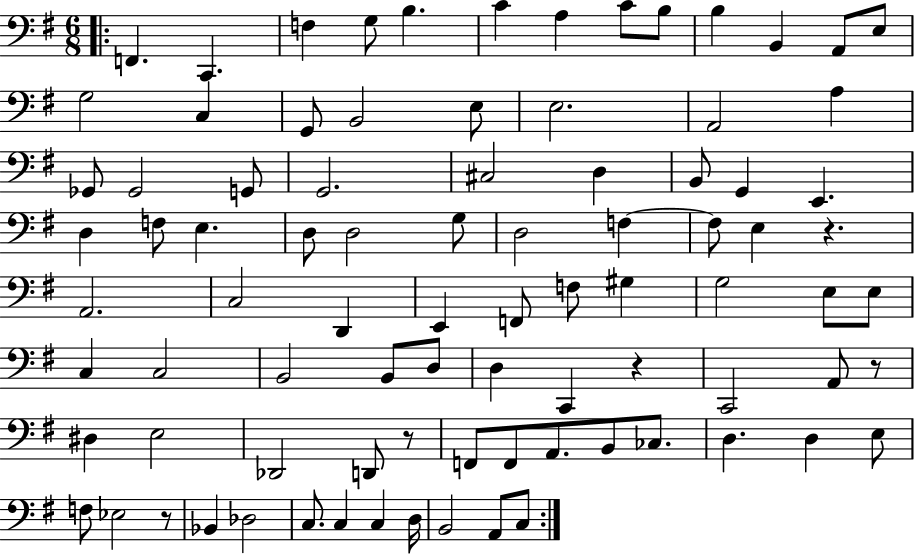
{
  \clef bass
  \numericTimeSignature
  \time 6/8
  \key g \major
  \repeat volta 2 { \bar ".|:" f,4. c,4. | f4 g8 b4. | c'4 a4 c'8 b8 | b4 b,4 a,8 e8 | \break g2 c4 | g,8 b,2 e8 | e2. | a,2 a4 | \break ges,8 ges,2 g,8 | g,2. | cis2 d4 | b,8 g,4 e,4. | \break d4 f8 e4. | d8 d2 g8 | d2 f4~ | f8 e4 r4. | \break a,2. | c2 d,4 | e,4 f,8 f8 gis4 | g2 e8 e8 | \break c4 c2 | b,2 b,8 d8 | d4 c,4 r4 | c,2 a,8 r8 | \break dis4 e2 | des,2 d,8 r8 | f,8 f,8 a,8. b,8 ces8. | d4. d4 e8 | \break f8 ees2 r8 | bes,4 des2 | c8. c4 c4 d16 | b,2 a,8 c8 | \break }
}